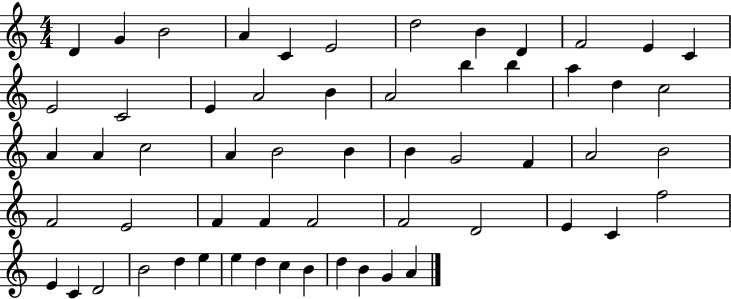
{
  \clef treble
  \numericTimeSignature
  \time 4/4
  \key c \major
  d'4 g'4 b'2 | a'4 c'4 e'2 | d''2 b'4 d'4 | f'2 e'4 c'4 | \break e'2 c'2 | e'4 a'2 b'4 | a'2 b''4 b''4 | a''4 d''4 c''2 | \break a'4 a'4 c''2 | a'4 b'2 b'4 | b'4 g'2 f'4 | a'2 b'2 | \break f'2 e'2 | f'4 f'4 f'2 | f'2 d'2 | e'4 c'4 f''2 | \break e'4 c'4 d'2 | b'2 d''4 e''4 | e''4 d''4 c''4 b'4 | d''4 b'4 g'4 a'4 | \break \bar "|."
}